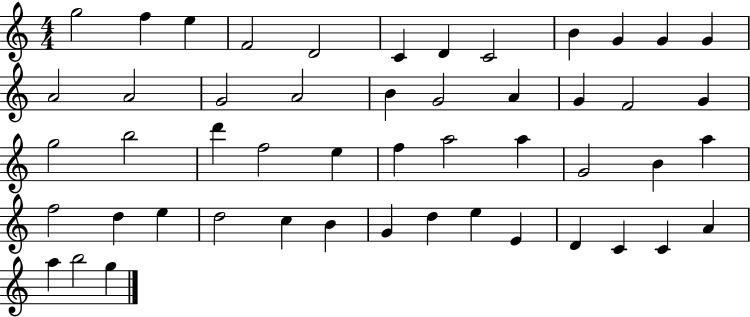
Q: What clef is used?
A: treble